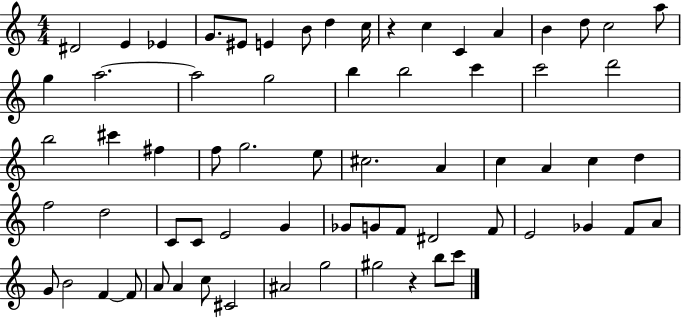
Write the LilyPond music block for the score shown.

{
  \clef treble
  \numericTimeSignature
  \time 4/4
  \key c \major
  dis'2 e'4 ees'4 | g'8. eis'8 e'4 b'8 d''4 c''16 | r4 c''4 c'4 a'4 | b'4 d''8 c''2 a''8 | \break g''4 a''2.~ | a''2 g''2 | b''4 b''2 c'''4 | c'''2 d'''2 | \break b''2 cis'''4 fis''4 | f''8 g''2. e''8 | cis''2. a'4 | c''4 a'4 c''4 d''4 | \break f''2 d''2 | c'8 c'8 e'2 g'4 | ges'8 g'8 f'8 dis'2 f'8 | e'2 ges'4 f'8 a'8 | \break g'8 b'2 f'4~ f'8 | a'8 a'4 c''8 cis'2 | ais'2 g''2 | gis''2 r4 b''8 c'''8 | \break \bar "|."
}